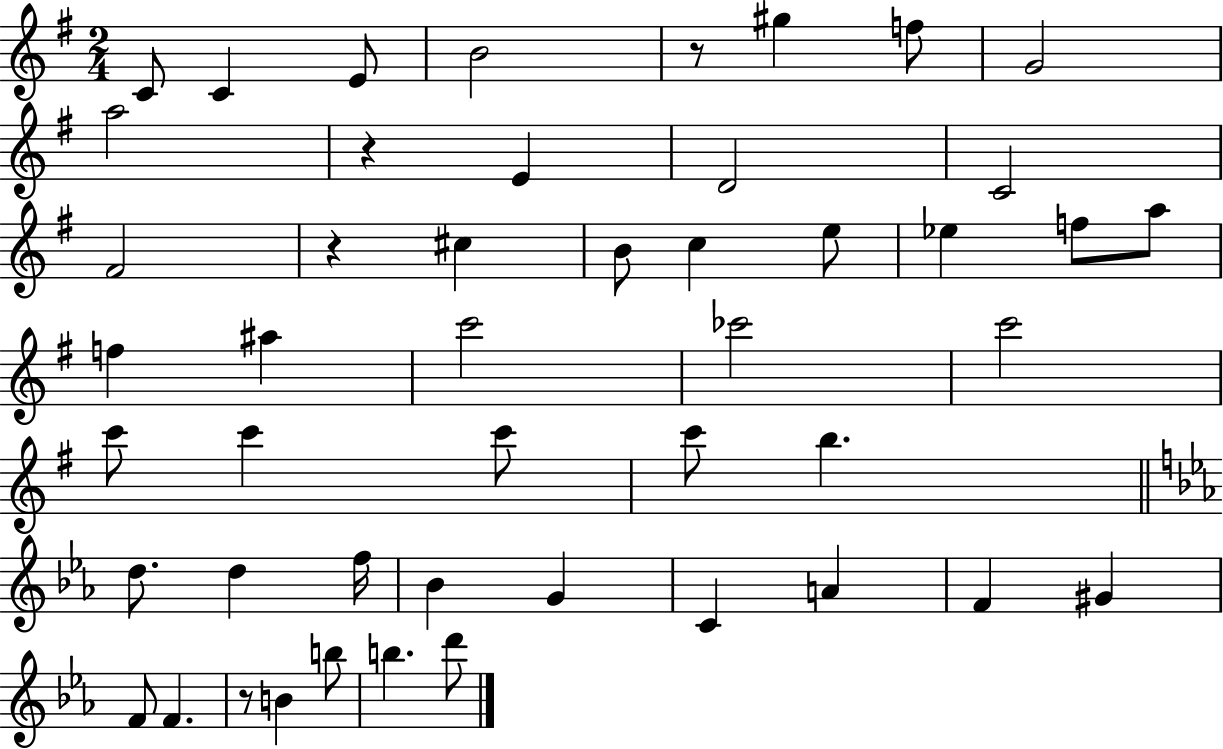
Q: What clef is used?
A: treble